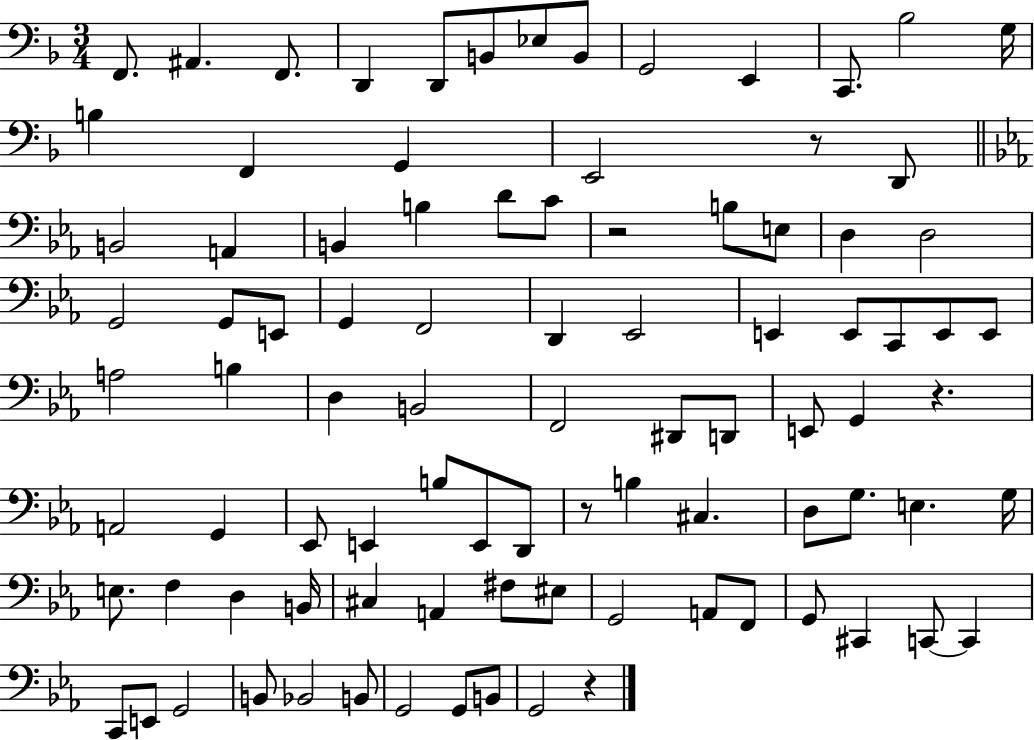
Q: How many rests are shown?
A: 5